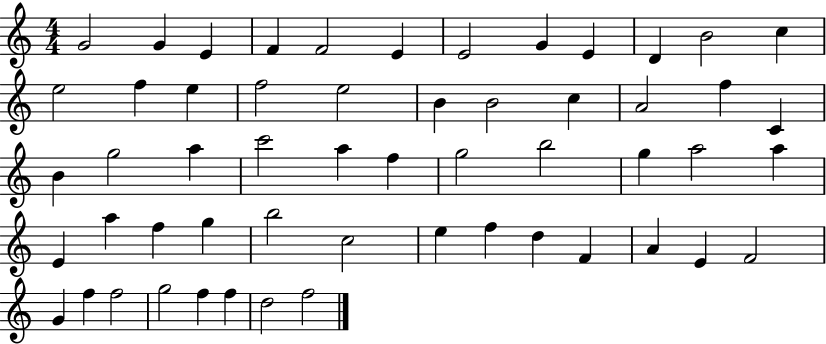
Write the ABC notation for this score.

X:1
T:
M:4/4
L:1/8
K:C
G4 G2 E2 | F2 F4 E2 | E4 G2 E2 | D2 B4 c2 |
e4 f2 e2 | f4 e4 | B2 B4 c2 | A4 f2 C2 |
B2 g4 a2 | c'4 a2 f2 | g4 b4 | g2 a4 a2 |
E2 a2 f2 g2 | b4 c4 | e2 f2 d2 F2 | A2 E2 F4 |
G2 f2 f4 | g4 f2 f2 | d4 f4 |]